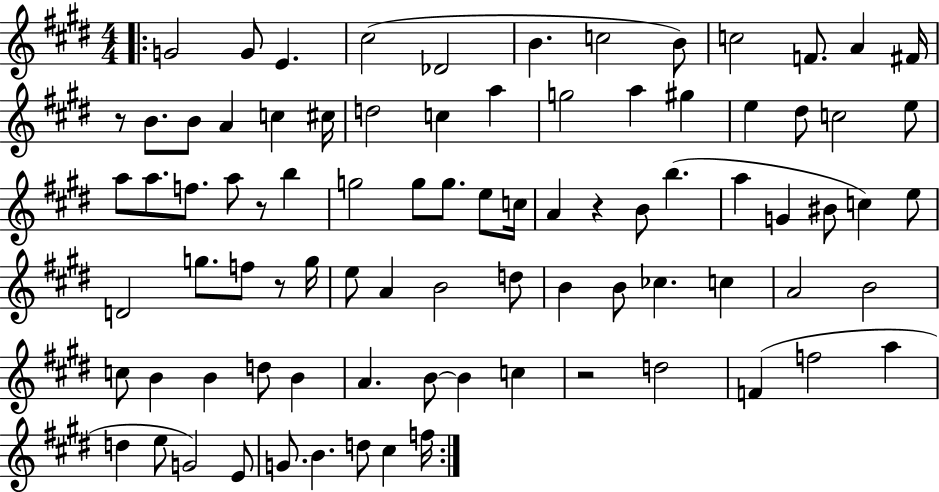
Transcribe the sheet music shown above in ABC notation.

X:1
T:
M:4/4
L:1/8
K:E
|: =G4 =G E3 | (c4 _D4 | B3 =c4 B) | =c4 =F3/2 A2 ^F/2 |
z B3/2 B A2 =c2 ^c/2 | =d4 =c2 a2 | =g4 a2 ^g2 | e2 d =c4 e |
a a3/2 =f3/2 a z b2 | =g4 =g =g3/2 e =c/2 | A2 z2 B (b3 | a2 =G2 ^B =c2) e |
=D4 =g3/2 =f z =g/2 | e A2 B4 =d | B2 B _c3 =c2 | A4 B4 |
=c B2 B2 =d B2 | A3 B- B2 =c2 | z4 =d4 | (=F2 =f4 a2 |
=d2 e =G4) E | =G3/2 B3 =d c2 =f/2 :|